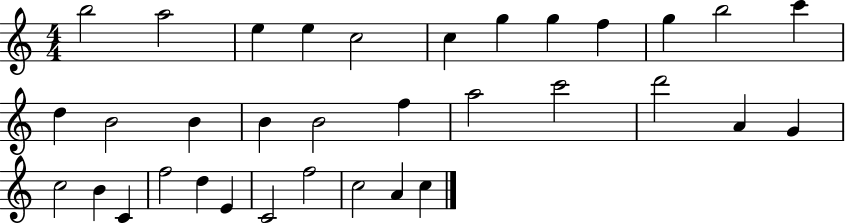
{
  \clef treble
  \numericTimeSignature
  \time 4/4
  \key c \major
  b''2 a''2 | e''4 e''4 c''2 | c''4 g''4 g''4 f''4 | g''4 b''2 c'''4 | \break d''4 b'2 b'4 | b'4 b'2 f''4 | a''2 c'''2 | d'''2 a'4 g'4 | \break c''2 b'4 c'4 | f''2 d''4 e'4 | c'2 f''2 | c''2 a'4 c''4 | \break \bar "|."
}